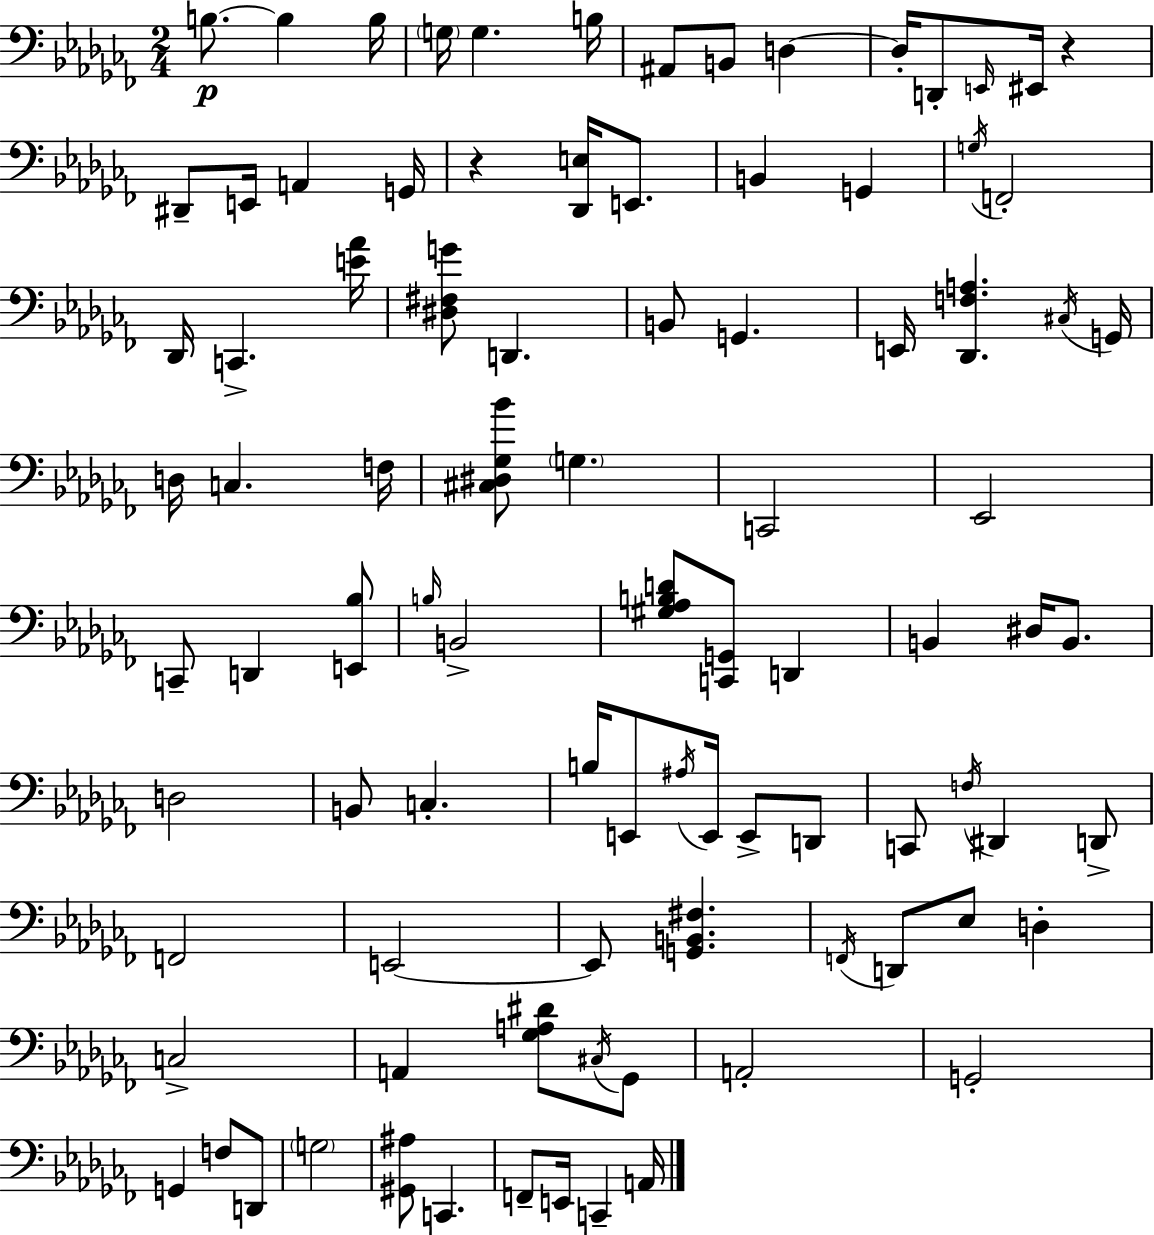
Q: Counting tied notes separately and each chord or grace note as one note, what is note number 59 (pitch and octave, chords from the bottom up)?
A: E2